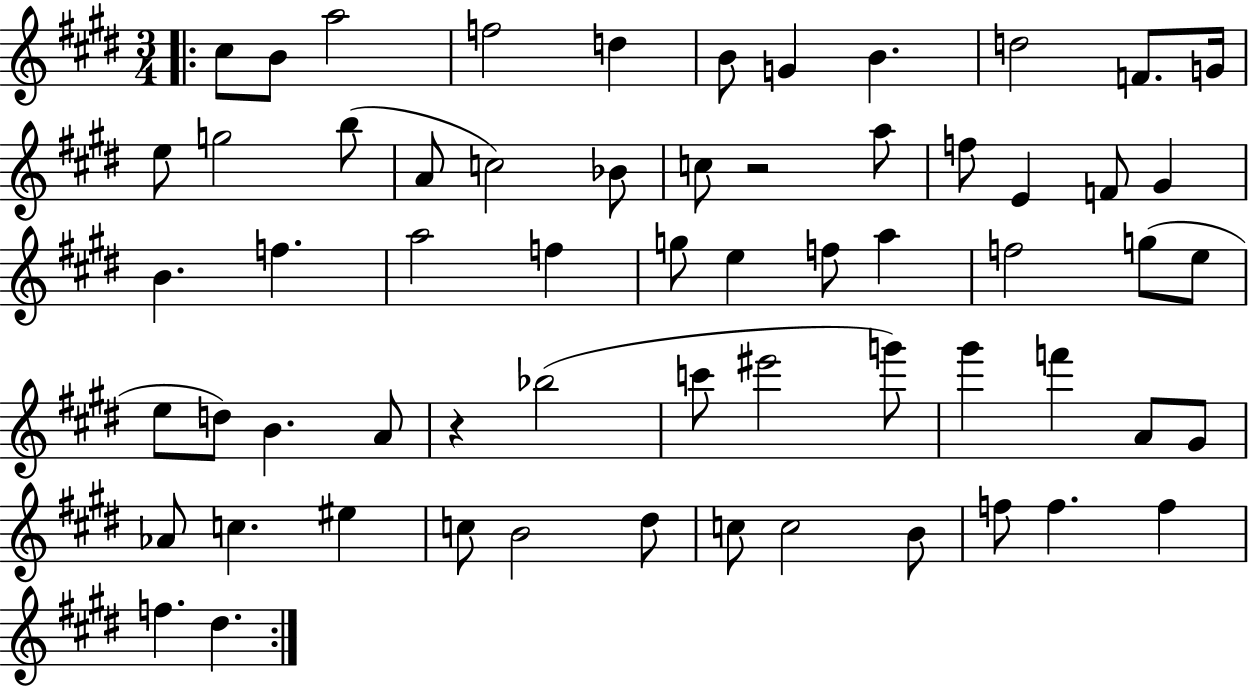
{
  \clef treble
  \numericTimeSignature
  \time 3/4
  \key e \major
  \repeat volta 2 { \bar ".|:" cis''8 b'8 a''2 | f''2 d''4 | b'8 g'4 b'4. | d''2 f'8. g'16 | \break e''8 g''2 b''8( | a'8 c''2) bes'8 | c''8 r2 a''8 | f''8 e'4 f'8 gis'4 | \break b'4. f''4. | a''2 f''4 | g''8 e''4 f''8 a''4 | f''2 g''8( e''8 | \break e''8 d''8) b'4. a'8 | r4 bes''2( | c'''8 eis'''2 g'''8) | gis'''4 f'''4 a'8 gis'8 | \break aes'8 c''4. eis''4 | c''8 b'2 dis''8 | c''8 c''2 b'8 | f''8 f''4. f''4 | \break f''4. dis''4. | }
}